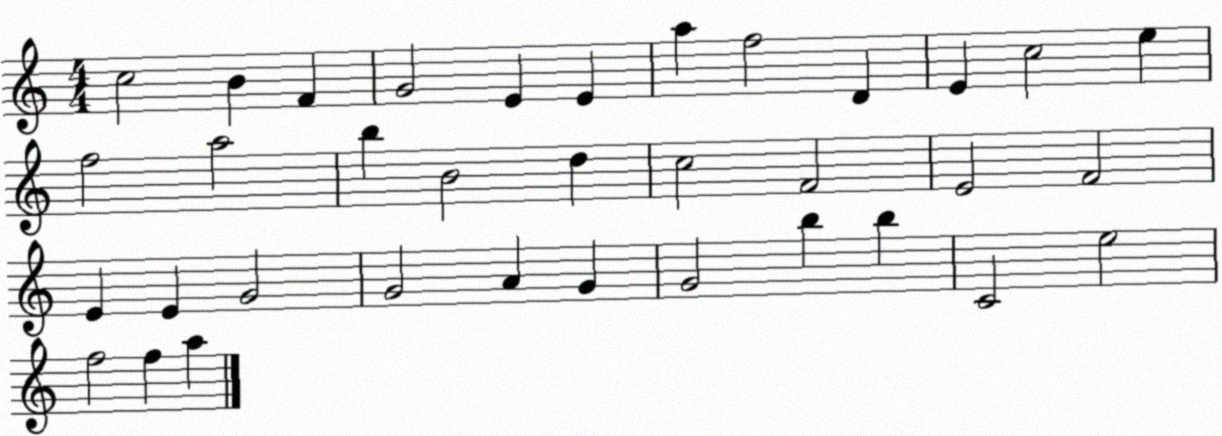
X:1
T:
M:4/4
L:1/8
K:C
c4 B2 F2 | G4 E2 E2 | a2 f4 D2 | E2 c4 e2 |
f4 a4 | b2 B4 d2 | c4 F4 | E4 F4 |
E2 E2 G4 | G4 A2 G2 | G4 b2 b2 | C4 e4 |
f4 f2 a2 |]